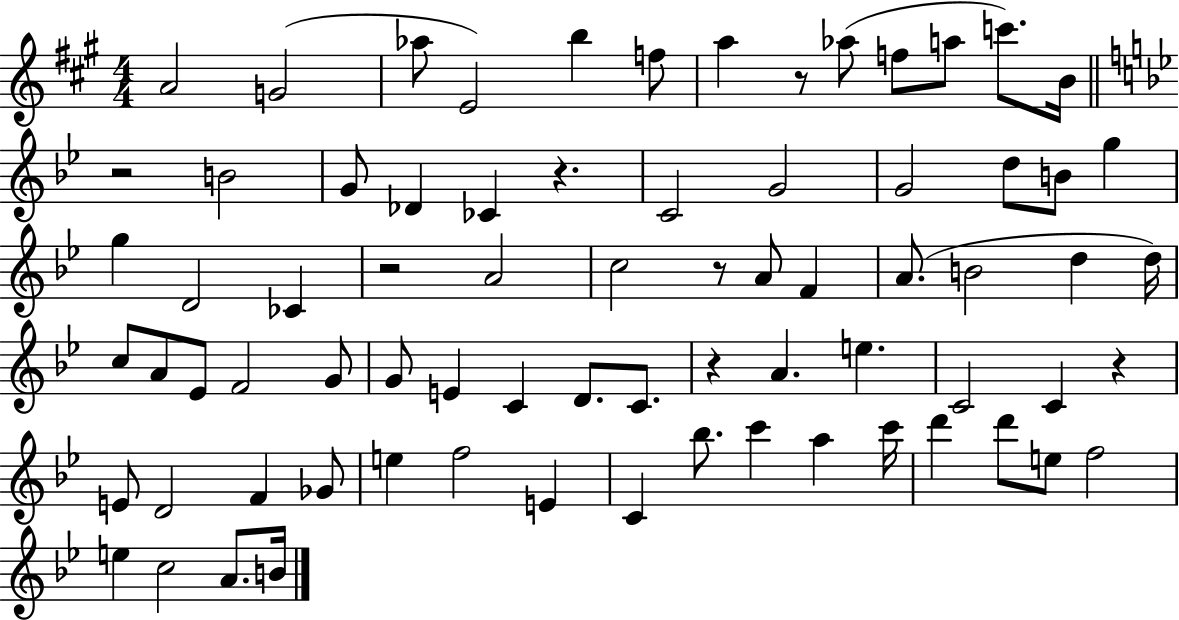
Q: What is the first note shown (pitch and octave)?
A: A4